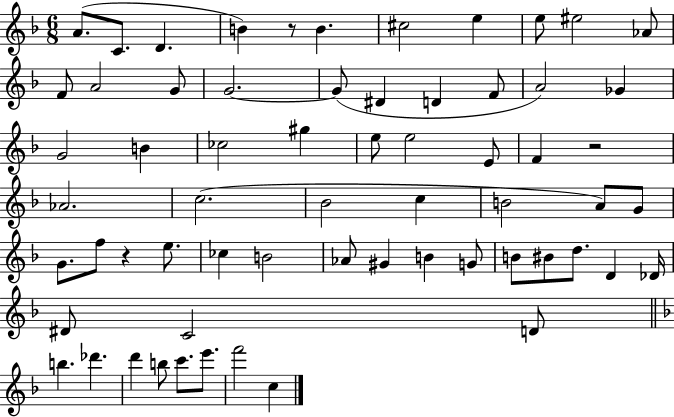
{
  \clef treble
  \numericTimeSignature
  \time 6/8
  \key f \major
  a'8.( c'8. d'4. | b'4) r8 b'4. | cis''2 e''4 | e''8 eis''2 aes'8 | \break f'8 a'2 g'8 | g'2.~ | g'8( dis'4 d'4 f'8 | a'2) ges'4 | \break g'2 b'4 | ces''2 gis''4 | e''8 e''2 e'8 | f'4 r2 | \break aes'2. | c''2.( | bes'2 c''4 | b'2 a'8) g'8 | \break g'8. f''8 r4 e''8. | ces''4 b'2 | aes'8 gis'4 b'4 g'8 | b'8 bis'8 d''8. d'4 des'16 | \break dis'8 c'2 d'8 | \bar "||" \break \key f \major b''4. des'''4. | d'''4 b''8 c'''8. e'''8. | f'''2 c''4 | \bar "|."
}